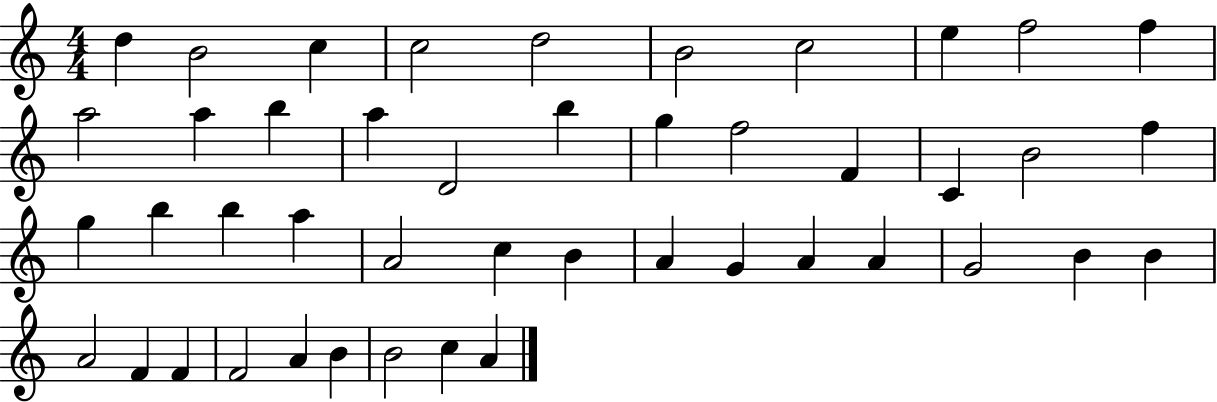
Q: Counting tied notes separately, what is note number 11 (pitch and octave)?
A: A5